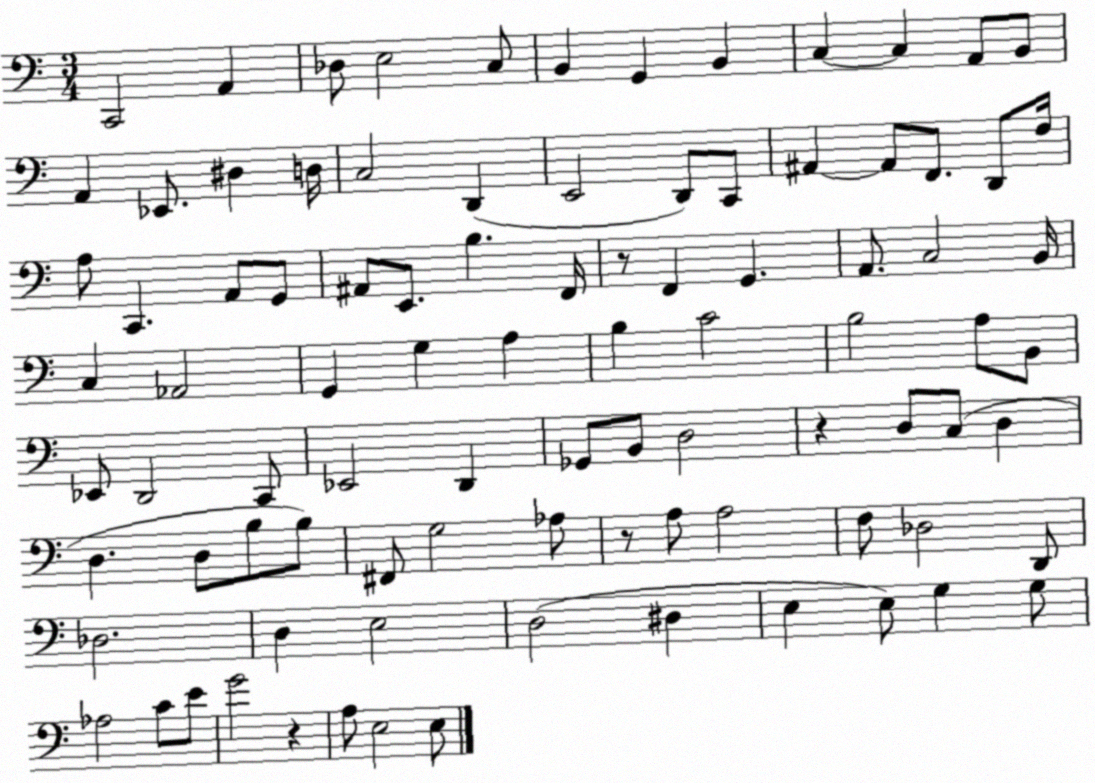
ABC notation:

X:1
T:
M:3/4
L:1/8
K:C clef=bass
C,,4 A,,2 | _D, E,4 C, | B,,2 G,,2 B,,2 | C,2- C,2 A,, B,, |
A,,2 _E,,3/2 ^D,2 =D,/2 | C,4 (D,,2 | E,,4 D,,) C,, | ^A,,2- ^A,, F,,3/2 D,, F,/2 |
A, C,,3 A,, G,, | ^A,, E,,3/2 B,3 F,,/2 | z F,,2 G,,3 | A,,3/2 C,4 B,,/2 |
C,2 _A,,4 | G,,2 G,2 A,2 | B,2 C4 | B,4 A, B,, |
_E,, D,,4 C,, | _E,,4 D,,2 | _G,, B,, D,4 | z2 D, (C, D,2 |
D,3 D, B, B,) | ^F,, G,4 _A, | z A, A,4 | F, _D,4 =D,, |
_D,6 | D,2 E,4 | (D,4 ^D,2 | E,2 E,) G,2 G, |
_A,4 C E | G4 z2 | A, E,4 E, |]